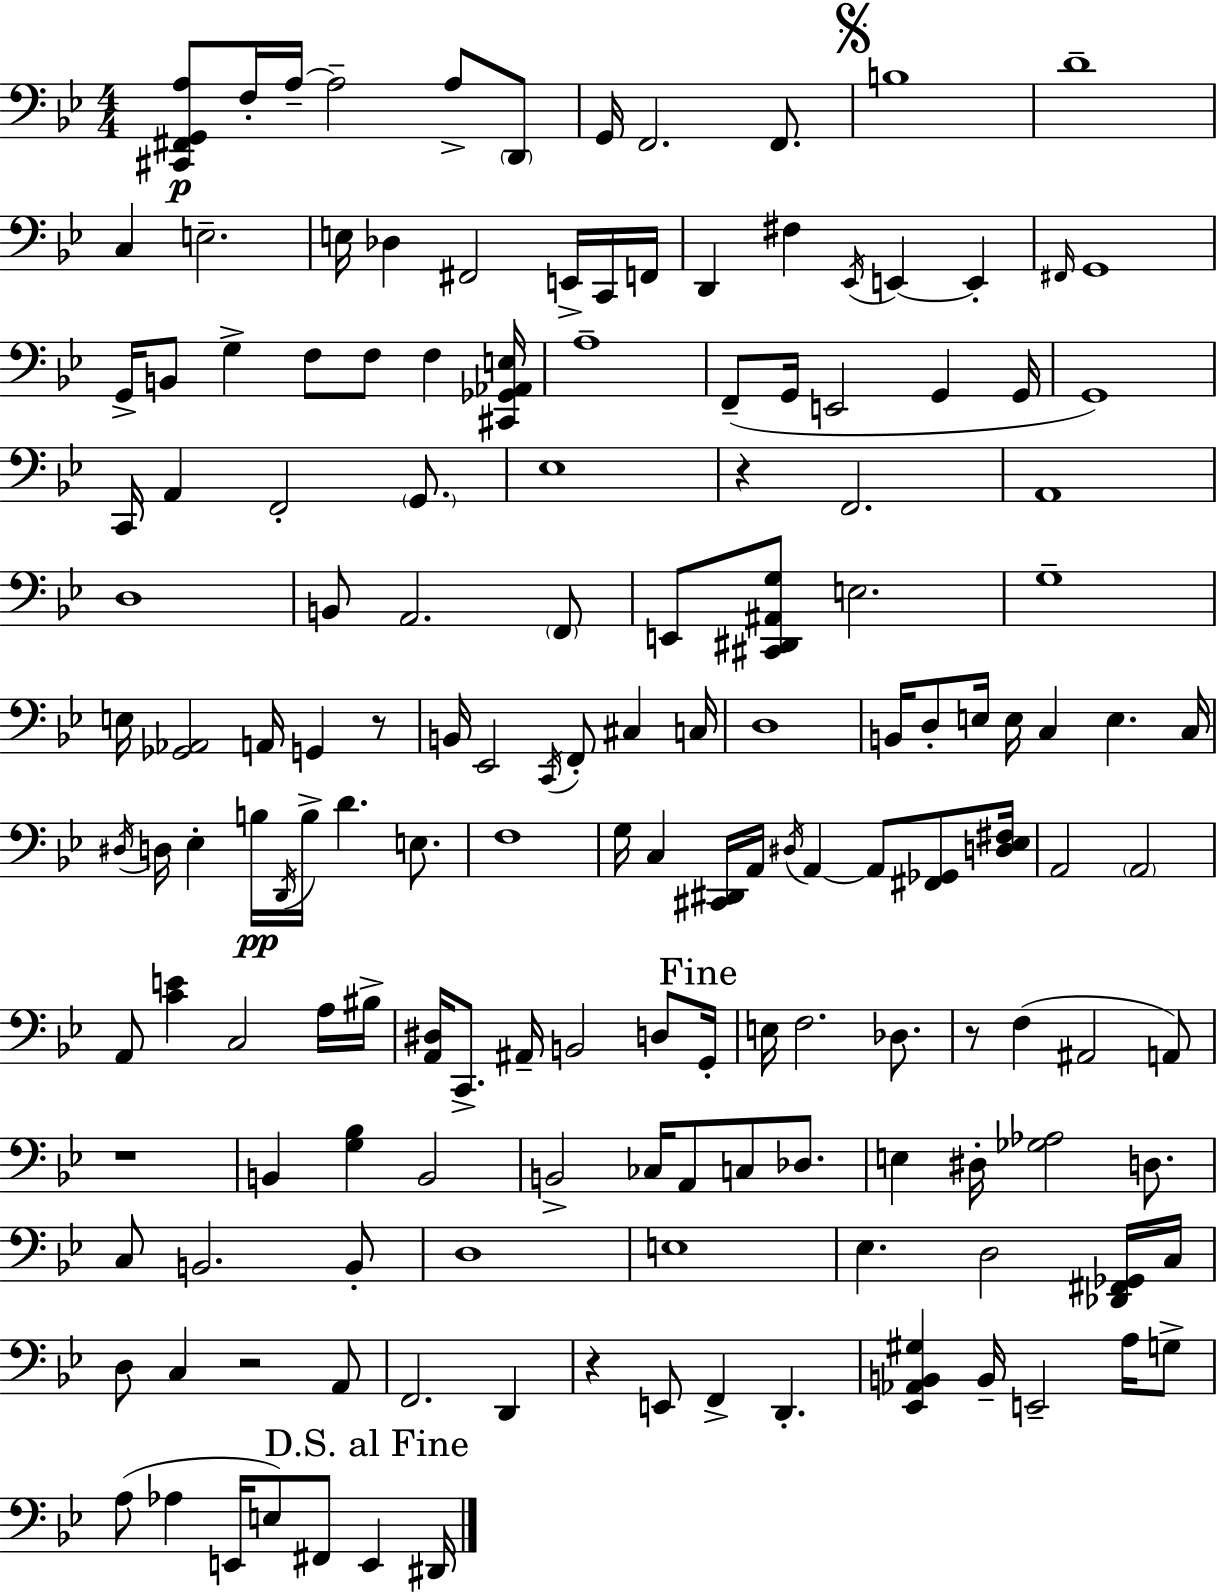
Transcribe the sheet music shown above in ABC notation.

X:1
T:
M:4/4
L:1/8
K:Gm clef=bass
!p![^C,,^F,,G,,A,] .=F,/2 !tenuto!A,/2- !tenuto!A,4 !accent!A, D,, | G,,/2 F,,6 F,,3/2 !segno!| =B,8 | !tenuto!D8 |
C,2 !tenuto!=E,6 | =E,/2 _D,2 ^F,,4 !accent!=E,,/2 C,,/2 =F,,/2 | D,,2 ^F,2 {/E,,/2} =E,,2- .=E,,2 | {^F,,/2} G,,8 |
!accent!G,,/2 =B,, !accent!G,2 F, F, F,2 [^C,,_G,,_A,,=E,]/2 | !tenuto!A,8 | (!tenuto!F,, G,,/2 =E,,4 G,,2 G,,/2 | G,,8) |
C,,/2 A,,2 .F,,4 G,,3/2 | E,8 | z2 F,,6 | A,,8 |
D,8 | =B,, A,,6 F,, | =E,, [^C,,^D,,^A,,G,] =E,6 | !tenuto!G,8 |
=E,/2 [_G,,_A,,]4 =A,,/2 =G,,2 z | =B,,/2 E,,4 {/C,,/2} .F,, ^C,2 =C,/2 | D,8 | =B,,/2 .D, =E,/2 =E,/2 C,2 =E,3 C,/2 |
{/^D,/2} =D,/2 .E,2 !pp!=B,/2 {/=D,,/2} !accent!=B,/2 =D3 =E,3/2 | F,8 | G,/2 C,2 [^C,,^D,,]/2 A,,/2 {/^D,/2} A,,2- A,, [^F,,_G,,] [=D,E,^F,]/2 | A,,4 A,,4 |
A,, [C=E]2 C,4 A,/2 !accent!^B,/2 | [A,,^D,]/2 !accent!C,,3/2 !tenuto!^A,,/2 =B,,4 =D, .G,,/2 "^Fine"| =E,/2 F,6 _D,3/2 | z (F,2 ^A,,4 =A,,) |
z8 | =B,,2 [G,_B,]2 =B,,4 | !accent!=B,,4 _C,/2 A,, =C, _D,3/2 | =E,2 .^D,/2 [_G,_A,]4 =D,3/2 |
C, =B,,6 .=B,, | D,8 | =E,8 | E,3 D,4 [_D,,^F,,_G,,]/2 C,/2 |
D, C,2 z4 A,, | F,,6 D,,2 | z2 =E,, !accent!F,,2 .D,,3 | [E,,_A,,=B,,^G,]2 !tenuto!=B,,/2 !tenuto!=E,,4 =A,/2 !accent!=G, |
(A, _A,2 =E,,/2 =E,) ^F,, =E,,2 ^D,,/2 "^D.S. al Fine"|]